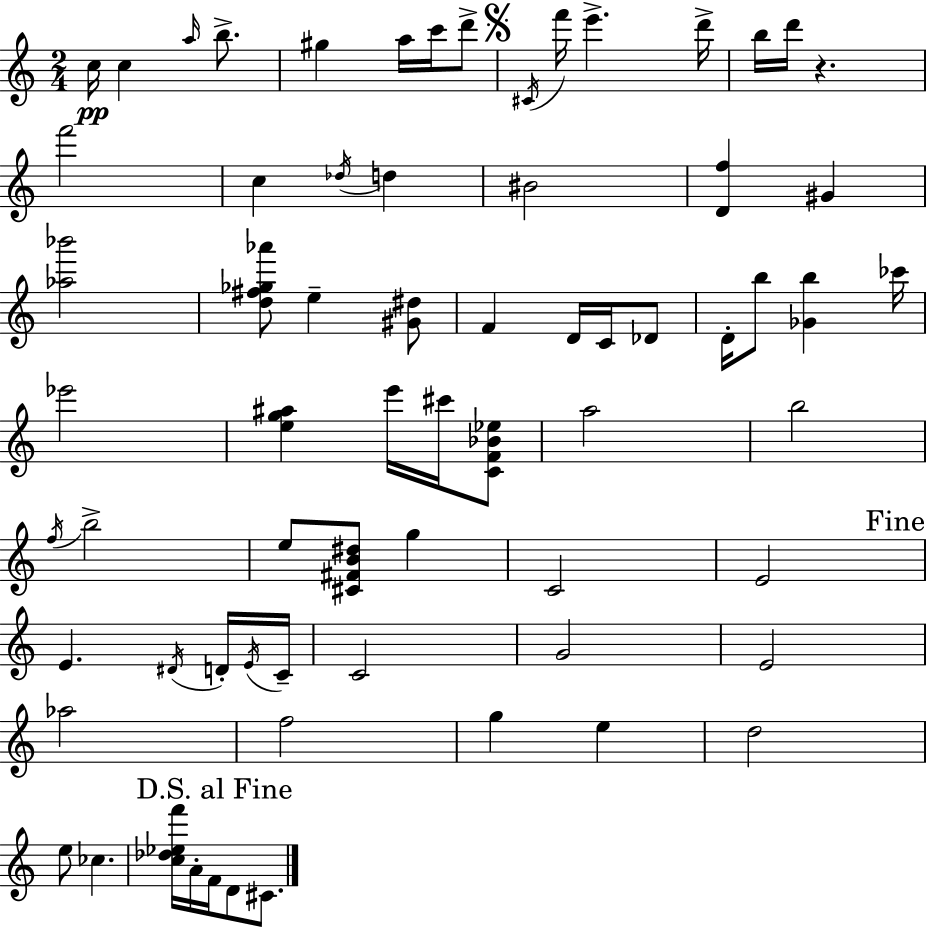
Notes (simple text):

C5/s C5/q {A5/s} B5/e. G#5/q A5/s C6/s D6/e {C#4/s} F6/s E6/q. D6/s B5/s D6/s R/q. F6/h C5/q {Db5/s} D5/q B#4/h [D4,F5]/q G#4/q [Ab5,Bb6]/h [D5,F#5,Gb5,Ab6]/e E5/q [G#4,D#5]/e F4/q D4/s C4/s Db4/e D4/s B5/e [Gb4,B5]/q Cb6/s Eb6/h [E5,G5,A#5]/q E6/s C#6/s [C4,F4,Bb4,Eb5]/e A5/h B5/h {F5/s} B5/h E5/e [C#4,F#4,B4,D#5]/e G5/q C4/h E4/h E4/q. {D#4/s} D4/s {E4/s} C4/s C4/h G4/h E4/h Ab5/h F5/h G5/q E5/q D5/h E5/e Cb5/q. [C5,Db5,Eb5,F6]/s A4/s F4/s D4/e C#4/e.